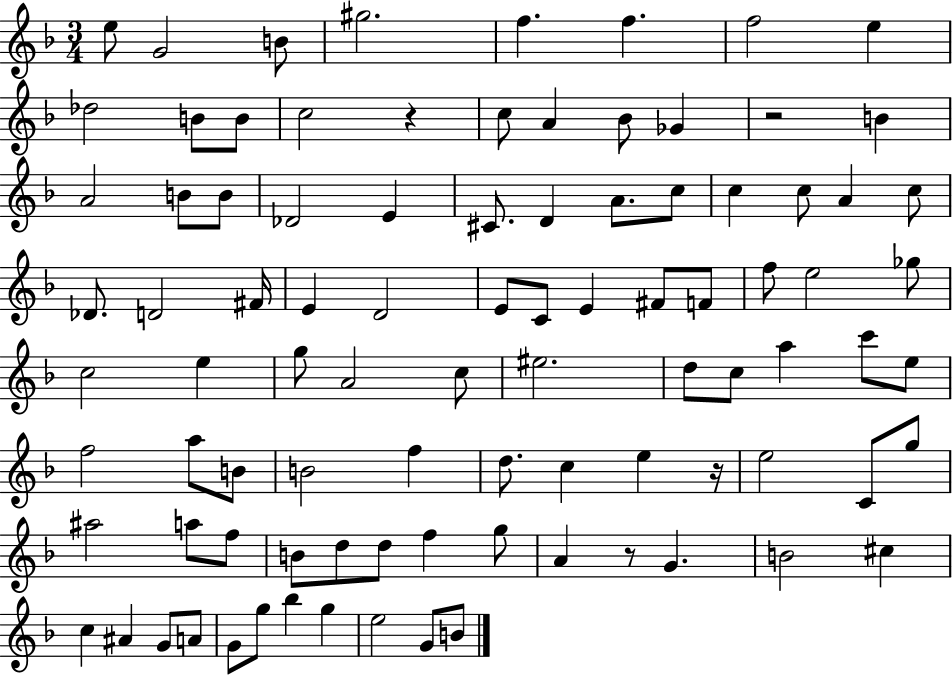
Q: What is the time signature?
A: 3/4